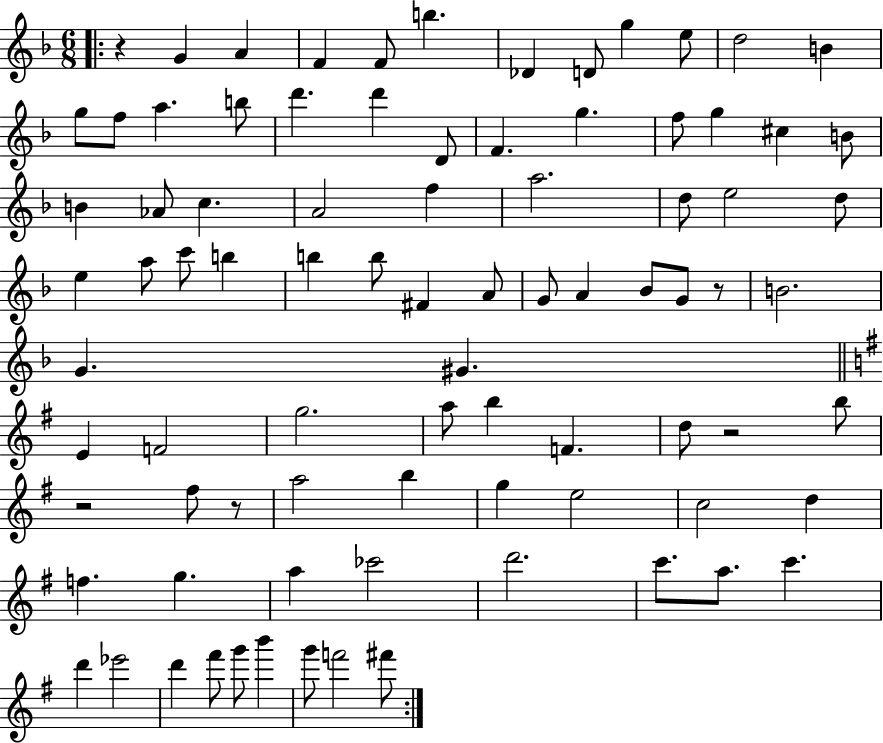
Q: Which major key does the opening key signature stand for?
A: F major